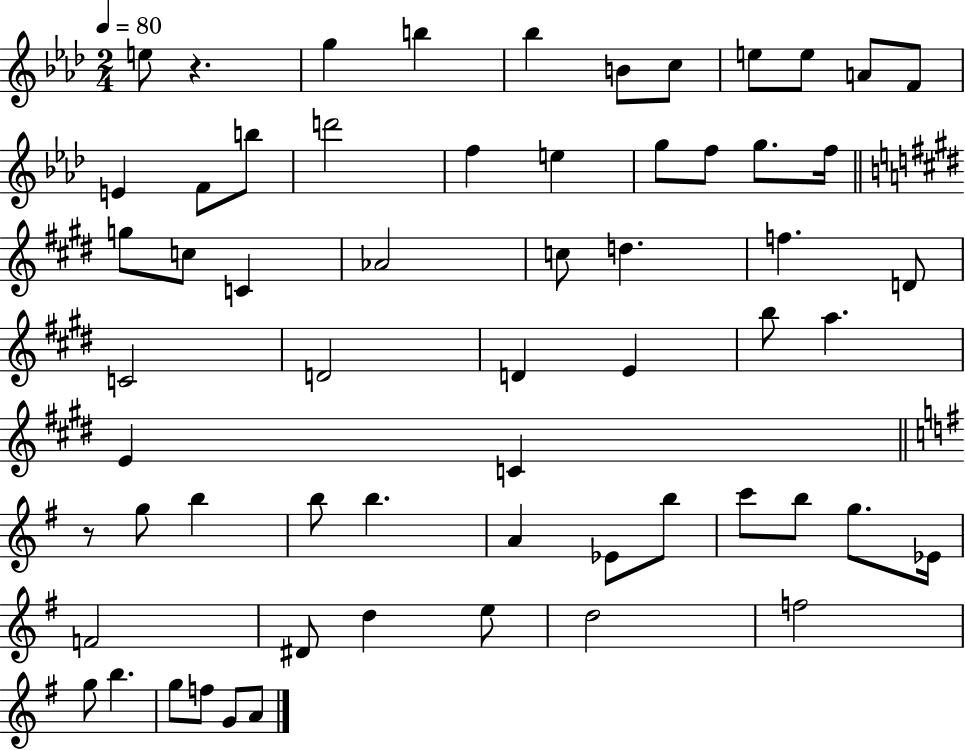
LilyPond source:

{
  \clef treble
  \numericTimeSignature
  \time 2/4
  \key aes \major
  \tempo 4 = 80
  e''8 r4. | g''4 b''4 | bes''4 b'8 c''8 | e''8 e''8 a'8 f'8 | \break e'4 f'8 b''8 | d'''2 | f''4 e''4 | g''8 f''8 g''8. f''16 | \break \bar "||" \break \key e \major g''8 c''8 c'4 | aes'2 | c''8 d''4. | f''4. d'8 | \break c'2 | d'2 | d'4 e'4 | b''8 a''4. | \break e'4 c'4 | \bar "||" \break \key g \major r8 g''8 b''4 | b''8 b''4. | a'4 ees'8 b''8 | c'''8 b''8 g''8. ees'16 | \break f'2 | dis'8 d''4 e''8 | d''2 | f''2 | \break g''8 b''4. | g''8 f''8 g'8 a'8 | \bar "|."
}